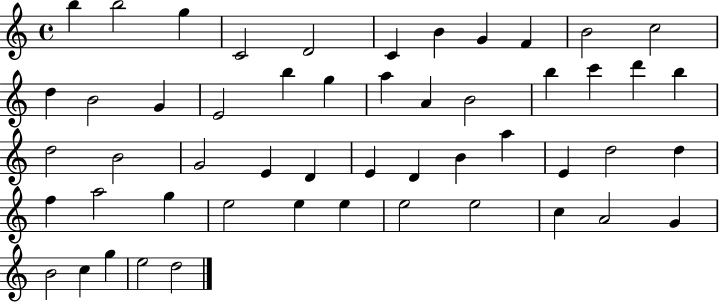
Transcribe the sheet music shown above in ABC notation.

X:1
T:
M:C
L:1/8
K:C
b2 b4 g2 | C4 D4 | C2 B2 G2 F2 | B4 c4 |
d2 B4 G2 | E4 b2 g2 | a2 A2 B4 | b2 c'2 d'2 b2 |
d4 B4 | G4 E2 D2 | E2 D2 B2 a2 | E2 d4 d2 |
f2 a4 g2 | e4 e2 e2 | e4 e4 | c2 A4 G2 |
B4 c2 g2 | e4 d4 |]